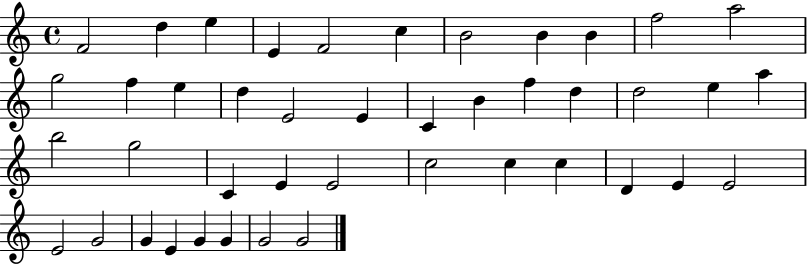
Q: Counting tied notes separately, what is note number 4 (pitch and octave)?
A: E4